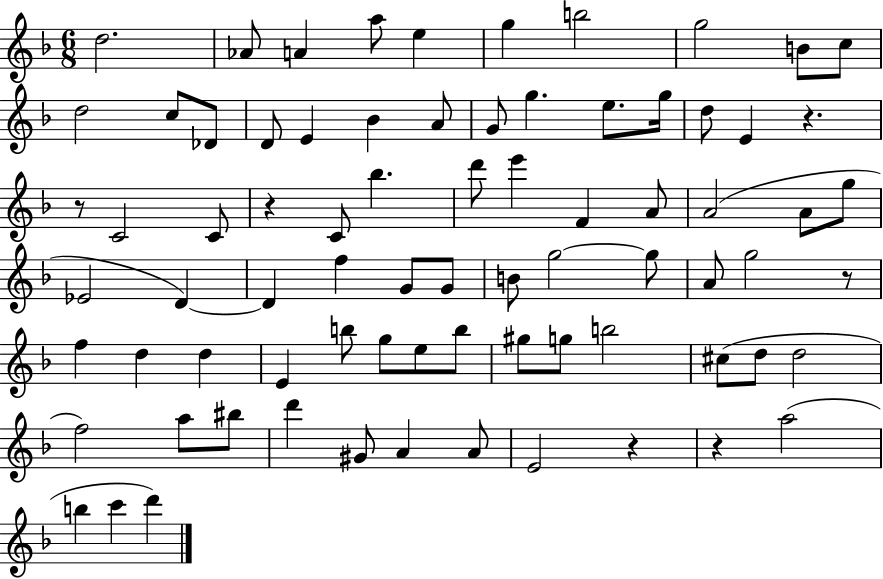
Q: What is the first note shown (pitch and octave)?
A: D5